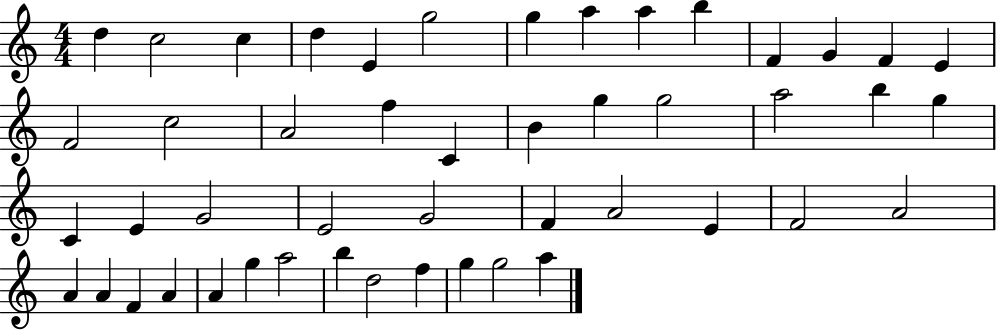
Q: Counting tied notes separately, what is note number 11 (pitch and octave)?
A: F4